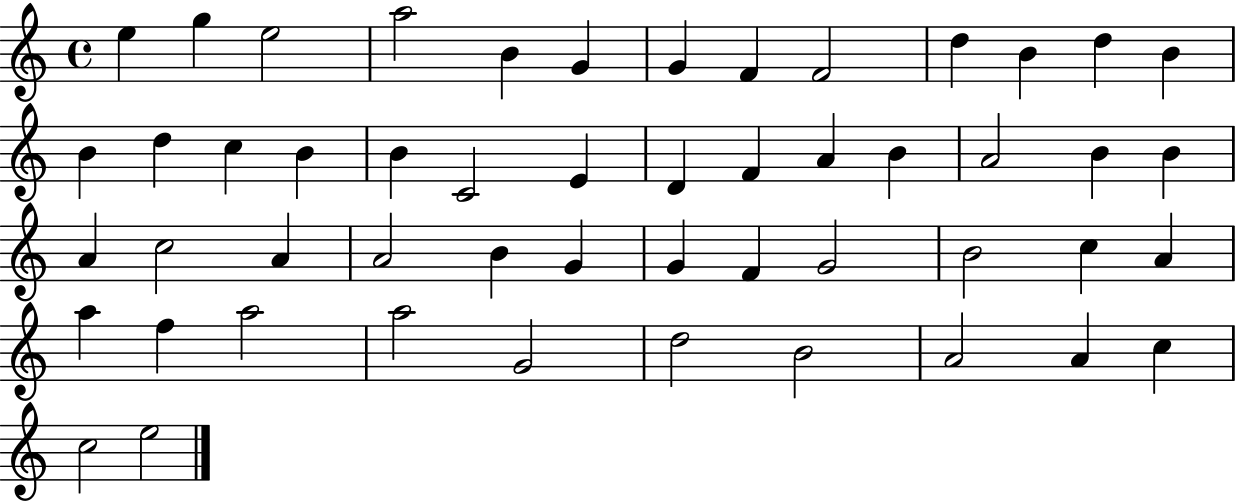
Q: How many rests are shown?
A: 0